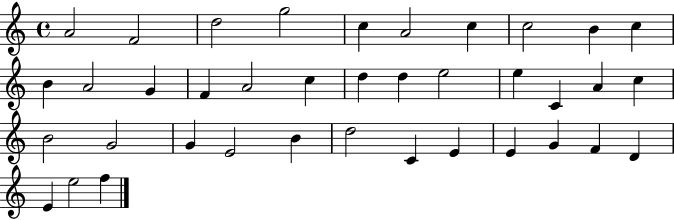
A4/h F4/h D5/h G5/h C5/q A4/h C5/q C5/h B4/q C5/q B4/q A4/h G4/q F4/q A4/h C5/q D5/q D5/q E5/h E5/q C4/q A4/q C5/q B4/h G4/h G4/q E4/h B4/q D5/h C4/q E4/q E4/q G4/q F4/q D4/q E4/q E5/h F5/q